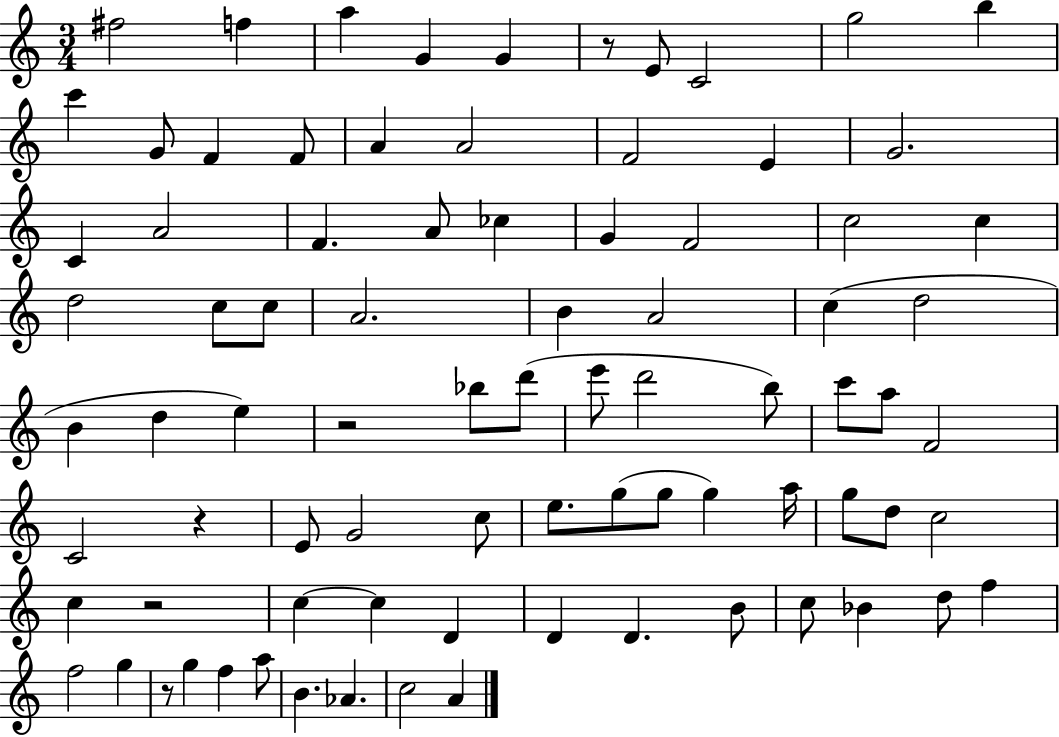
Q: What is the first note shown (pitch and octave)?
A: F#5